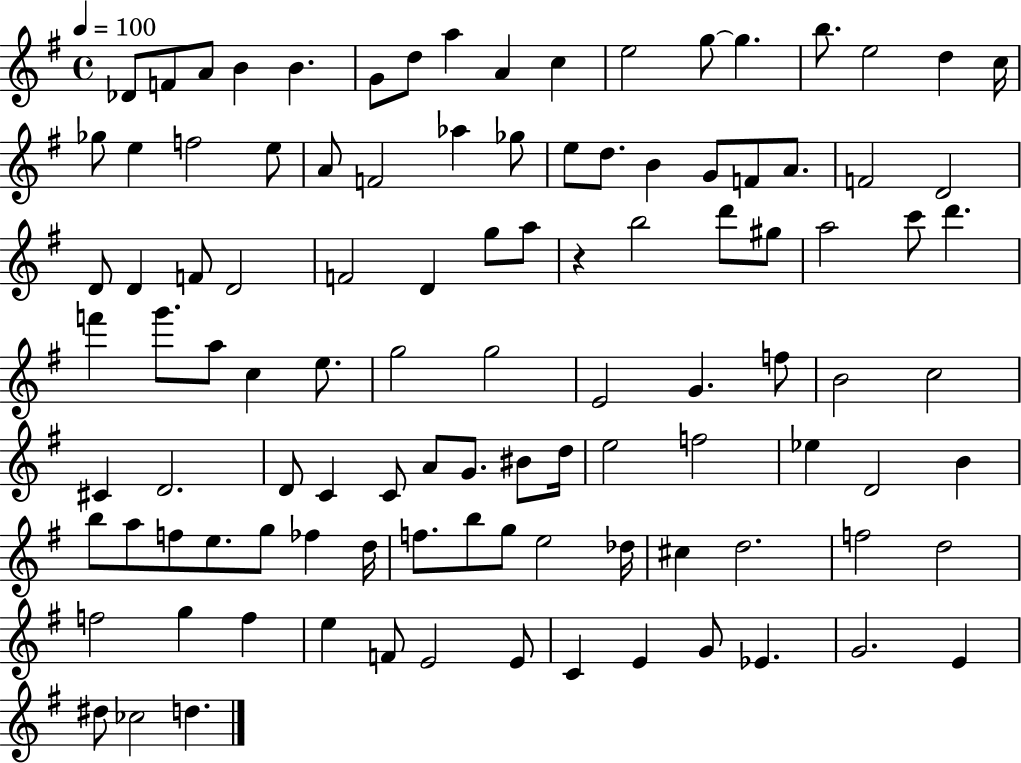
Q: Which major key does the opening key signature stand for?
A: G major